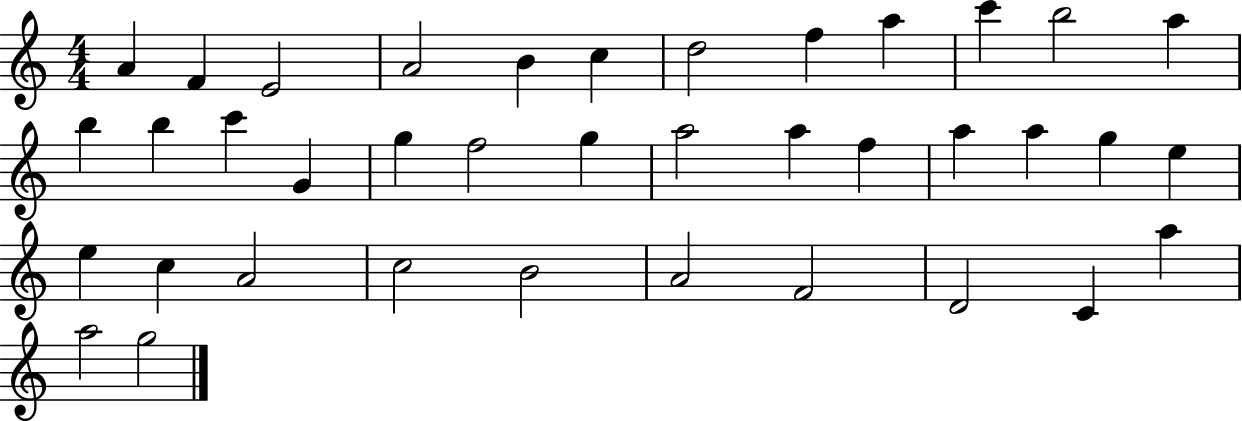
{
  \clef treble
  \numericTimeSignature
  \time 4/4
  \key c \major
  a'4 f'4 e'2 | a'2 b'4 c''4 | d''2 f''4 a''4 | c'''4 b''2 a''4 | \break b''4 b''4 c'''4 g'4 | g''4 f''2 g''4 | a''2 a''4 f''4 | a''4 a''4 g''4 e''4 | \break e''4 c''4 a'2 | c''2 b'2 | a'2 f'2 | d'2 c'4 a''4 | \break a''2 g''2 | \bar "|."
}